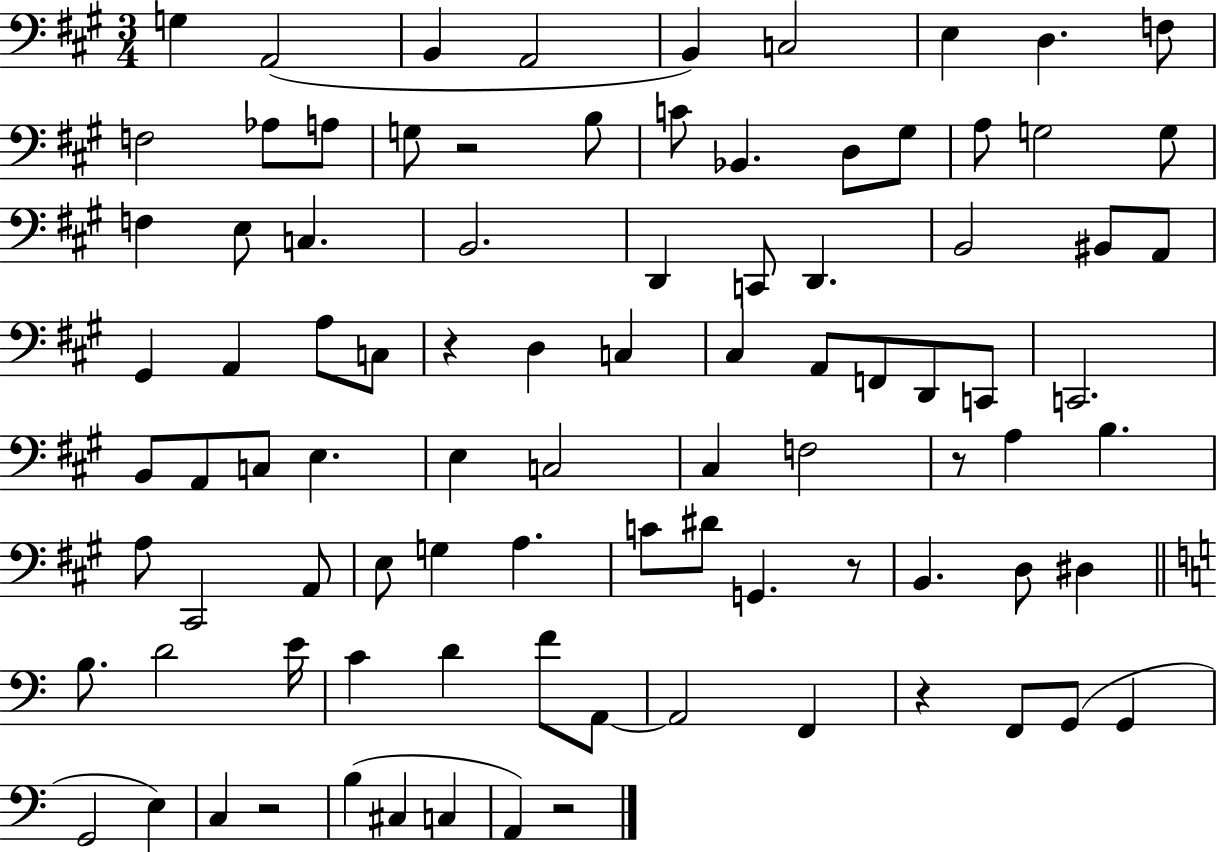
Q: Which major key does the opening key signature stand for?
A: A major